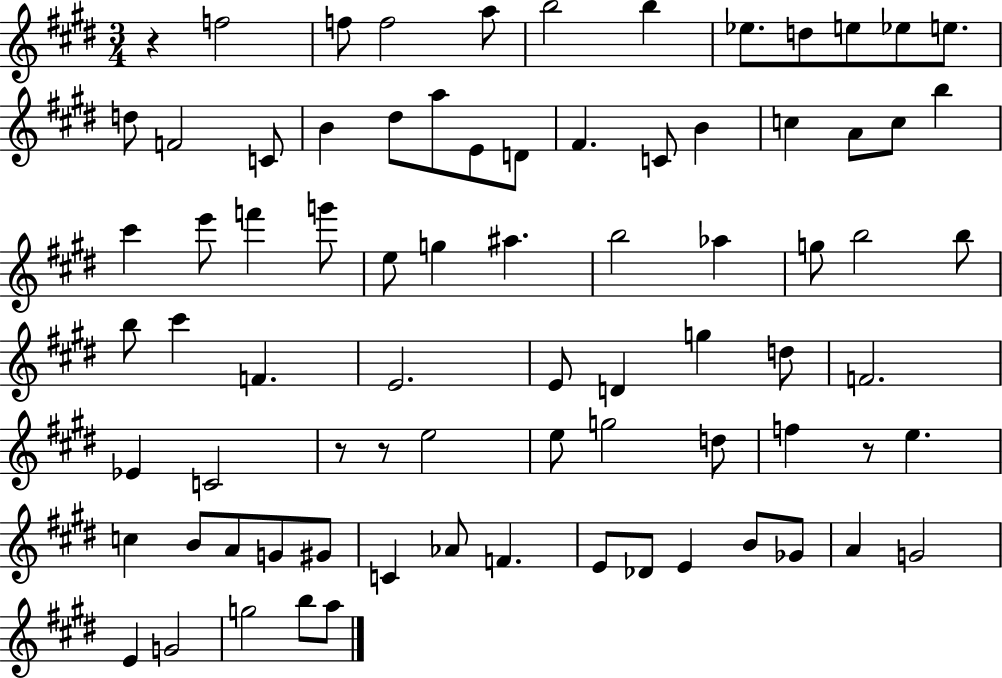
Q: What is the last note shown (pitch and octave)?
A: A5